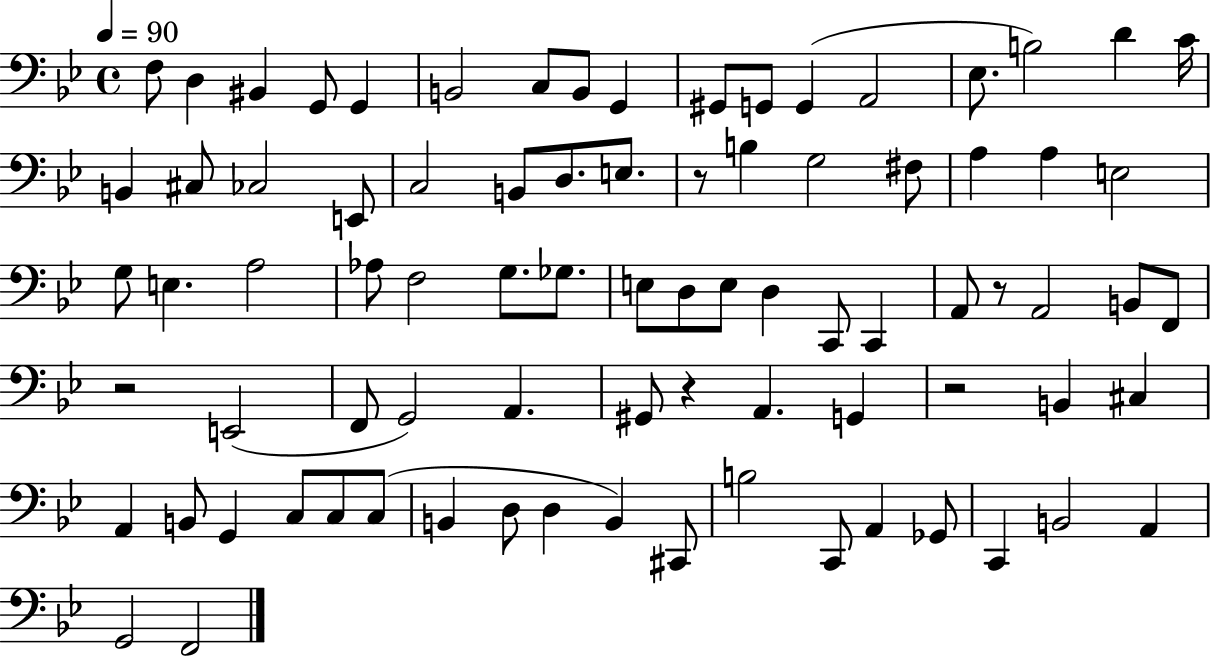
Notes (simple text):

F3/e D3/q B#2/q G2/e G2/q B2/h C3/e B2/e G2/q G#2/e G2/e G2/q A2/h Eb3/e. B3/h D4/q C4/s B2/q C#3/e Cb3/h E2/e C3/h B2/e D3/e. E3/e. R/e B3/q G3/h F#3/e A3/q A3/q E3/h G3/e E3/q. A3/h Ab3/e F3/h G3/e. Gb3/e. E3/e D3/e E3/e D3/q C2/e C2/q A2/e R/e A2/h B2/e F2/e R/h E2/h F2/e G2/h A2/q. G#2/e R/q A2/q. G2/q R/h B2/q C#3/q A2/q B2/e G2/q C3/e C3/e C3/e B2/q D3/e D3/q B2/q C#2/e B3/h C2/e A2/q Gb2/e C2/q B2/h A2/q G2/h F2/h